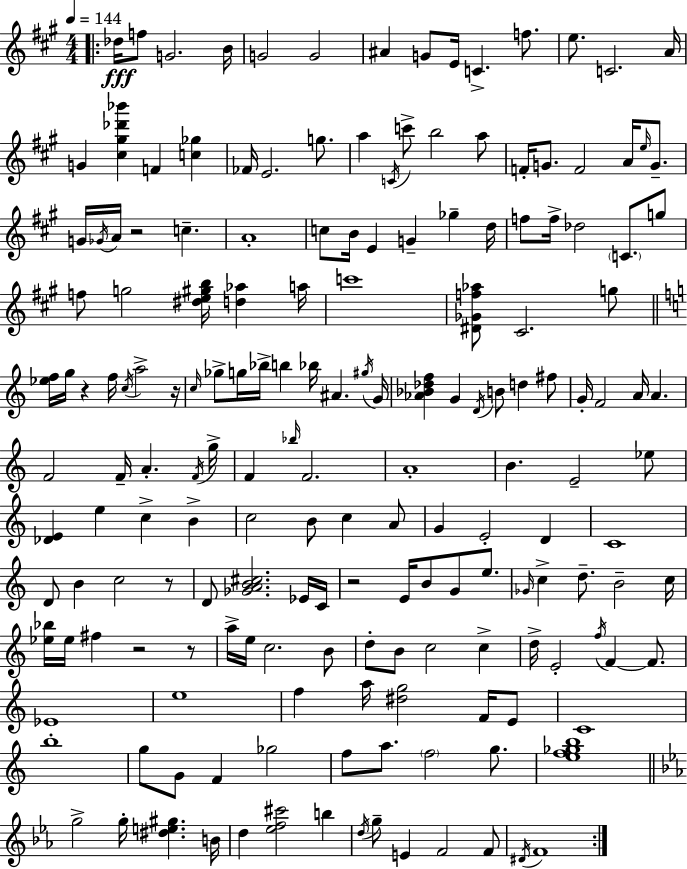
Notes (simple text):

Db5/s F5/e G4/h. B4/s G4/h G4/h A#4/q G4/e E4/s C4/q. F5/e. E5/e. C4/h. A4/s G4/q [C#5,G#5,Db6,Bb6]/q F4/q [C5,Gb5]/q Fb4/s E4/h. G5/e. A5/q {C4/s} C6/e B5/h A5/e F4/s G4/e. F4/h A4/s {E5/s} G4/e. G4/s {Gb4/s} A4/s R/h C5/q. A4/w C5/e B4/s E4/q G4/q Gb5/q D5/s F5/e F5/s Db5/h C4/e. G5/e F5/e G5/h [D#5,E5,G#5,B5]/s [D5,Ab5]/q A5/s C6/w [D#4,Gb4,F5,Ab5]/e C#4/h. G5/e [Eb5,F5]/s G5/s R/q F5/s {C5/s} A5/h R/s {C5/s} Gb5/e G5/s Bb5/s B5/q Bb5/s A#4/q. {G#5/s} G4/s [Ab4,Bb4,Db5,F5]/q G4/q {D4/s} B4/e D5/q F#5/e G4/s F4/h A4/s A4/q. F4/h F4/s A4/q. {F4/s} G5/s F4/q {Bb5/s} F4/h. A4/w B4/q. E4/h Eb5/e [Db4,E4]/q E5/q C5/q B4/q C5/h B4/e C5/q A4/e G4/q E4/h D4/q C4/w D4/e B4/q C5/h R/e D4/e [Gb4,A4,B4,C#5]/h. Eb4/s C4/s R/h E4/s B4/e G4/e E5/e. {Gb4/s} C5/q D5/e. B4/h C5/s [Eb5,Bb5]/s Eb5/s F#5/q R/h R/e A5/s E5/s C5/h. B4/e D5/e B4/e C5/h C5/q D5/s E4/h {F5/s} F4/q F4/e. Eb4/w E5/w F5/q A5/s [D#5,G5]/h F4/s E4/e C4/w B5/w G5/e G4/e F4/q Gb5/h F5/e A5/e. F5/h G5/e. [E5,F5,Gb5,B5]/w G5/h G5/s [D#5,E5,G#5]/q. B4/s D5/q [Eb5,F5,C#6]/h B5/q {D5/s} G5/e E4/q F4/h F4/e {D#4/s} F4/w